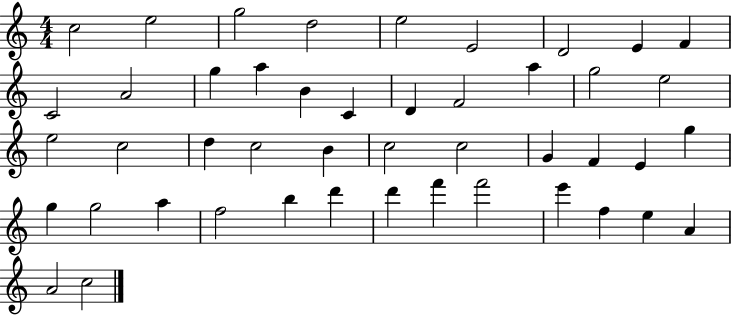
C5/h E5/h G5/h D5/h E5/h E4/h D4/h E4/q F4/q C4/h A4/h G5/q A5/q B4/q C4/q D4/q F4/h A5/q G5/h E5/h E5/h C5/h D5/q C5/h B4/q C5/h C5/h G4/q F4/q E4/q G5/q G5/q G5/h A5/q F5/h B5/q D6/q D6/q F6/q F6/h E6/q F5/q E5/q A4/q A4/h C5/h